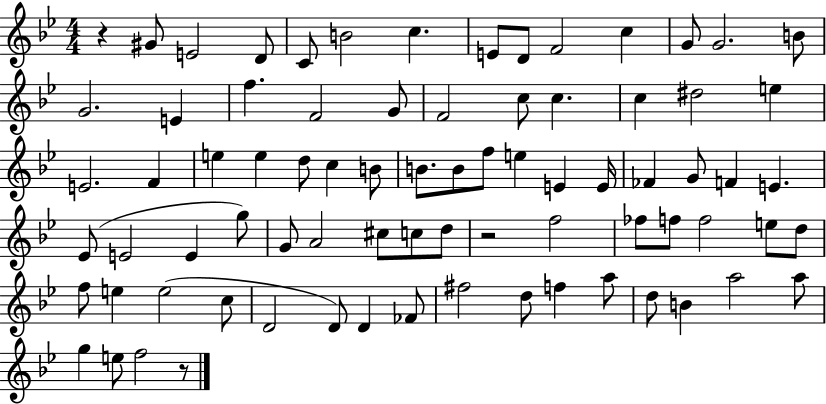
X:1
T:
M:4/4
L:1/8
K:Bb
z2 ^G =E4 D | C =B4 c3 | =E D F4 c2 | G G6 =B |
G6 =E2 | f3 F4 G | F4 c c3 | c2 ^d4 =e2 |
=E6 F2 | =e2 =e2 d c2 =B | =B3/2 =B f =e2 =E2 =E/2 | _F2 G =F2 =E3 |
(E =E4 =E2 g) | G A4 ^c =c d | z4 f4 | _f =f =f4 =e d |
f =e2 (=e4 c | D4 D) D2 _F | ^f4 d =f2 a | d =B2 a4 a |
g2 =e f4 z |]